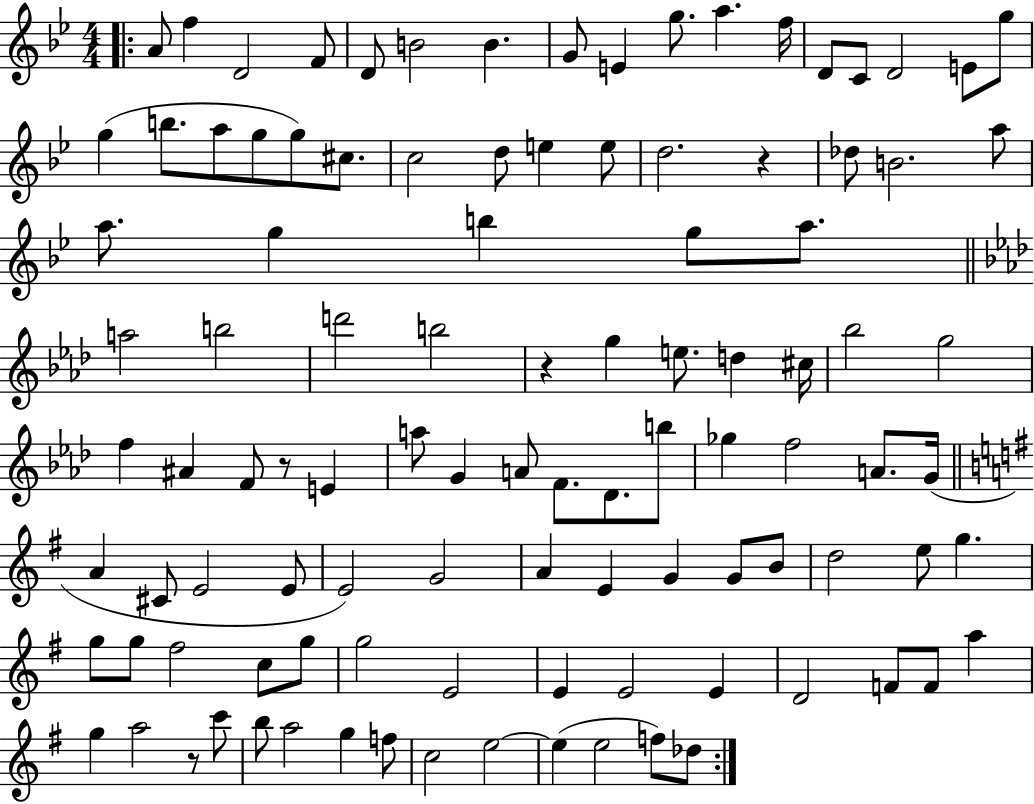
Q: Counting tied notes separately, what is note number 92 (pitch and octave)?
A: B5